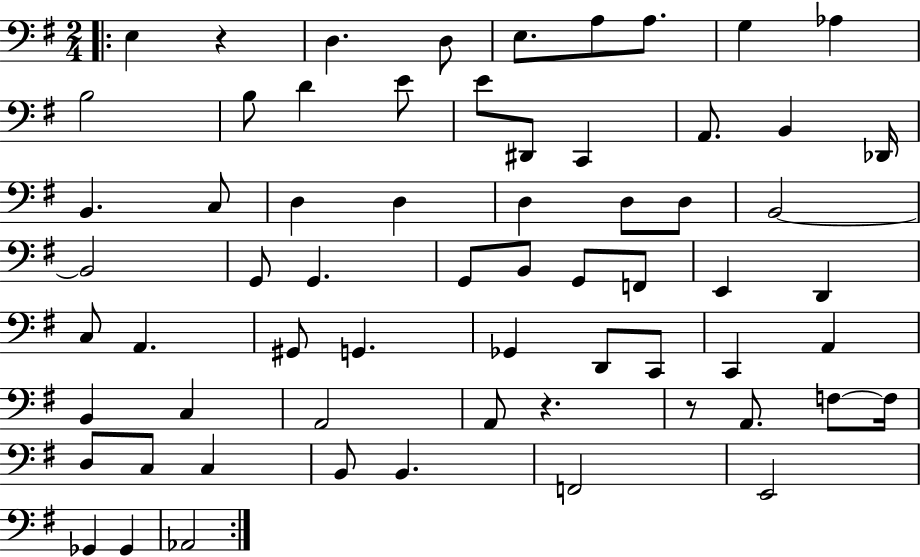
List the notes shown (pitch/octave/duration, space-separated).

E3/q R/q D3/q. D3/e E3/e. A3/e A3/e. G3/q Ab3/q B3/h B3/e D4/q E4/e E4/e D#2/e C2/q A2/e. B2/q Db2/s B2/q. C3/e D3/q D3/q D3/q D3/e D3/e B2/h B2/h G2/e G2/q. G2/e B2/e G2/e F2/e E2/q D2/q C3/e A2/q. G#2/e G2/q. Gb2/q D2/e C2/e C2/q A2/q B2/q C3/q A2/h A2/e R/q. R/e A2/e. F3/e F3/s D3/e C3/e C3/q B2/e B2/q. F2/h E2/h Gb2/q Gb2/q Ab2/h